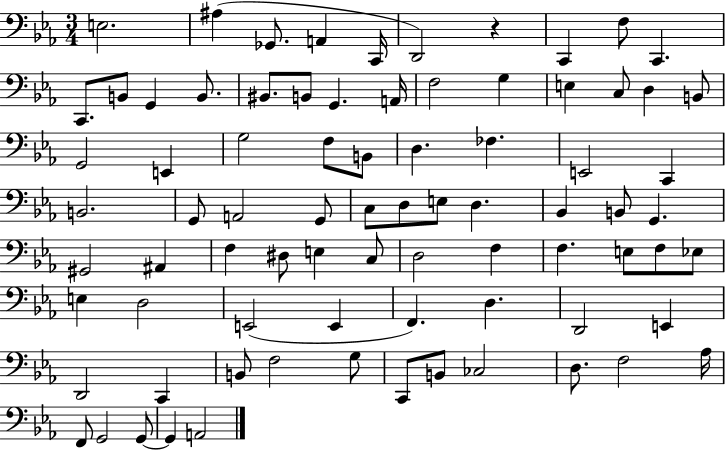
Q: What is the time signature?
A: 3/4